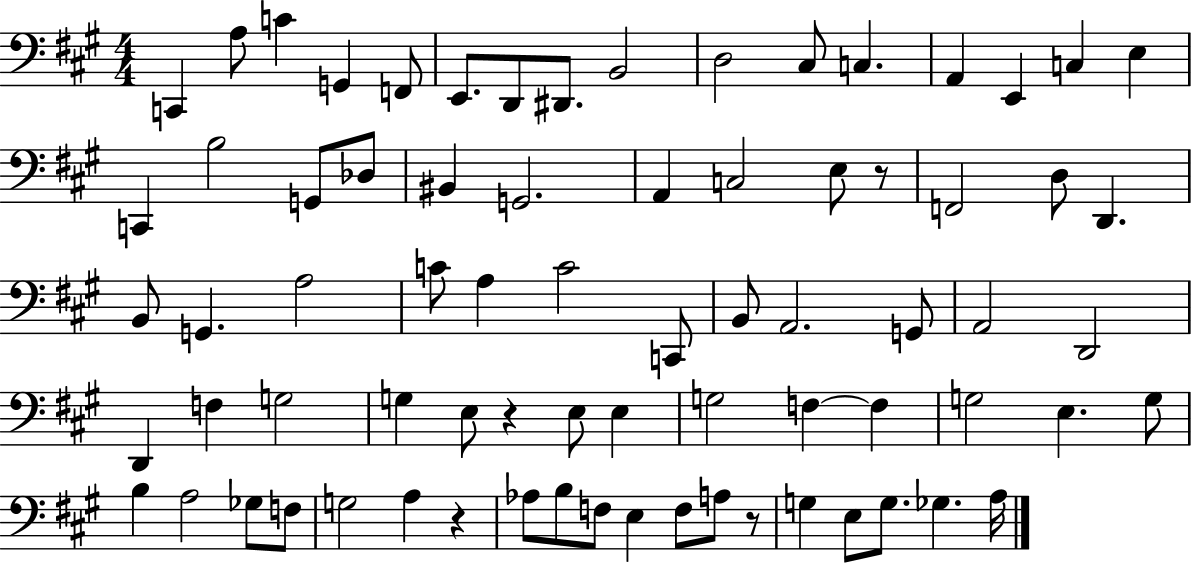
X:1
T:
M:4/4
L:1/8
K:A clef=bass
=C,,2 A, =C2 =G,,2 =F,, | E,,3/2 D,, ^D,,3/2 B,,4 | D,4 C, =C,3 | A,,2 E,,2 =C,2 E,2 |
=C,,2 B,4 =G,, _D, | ^B,,2 =G,,6 | A,,2 =C,4 E, z | =F,,4 D, D,,3 |
B,, =G,,3 A,4 | =C A,2 =C4 =C,, | B,, A,,6 =G,, | A,,4 D,,4 |
D,,2 =F,2 =G,4 | =G,2 E, z2 E, E,2 | =G,4 =F,2- =F,2 | =G,4 E,3 =G, |
B,2 A,4 _G, =F, | =G,4 A,2 z2 | _A, B, =F, E,2 =F, =A, z | =G,2 E, =G,3/2 _G,3 A,/2 |]